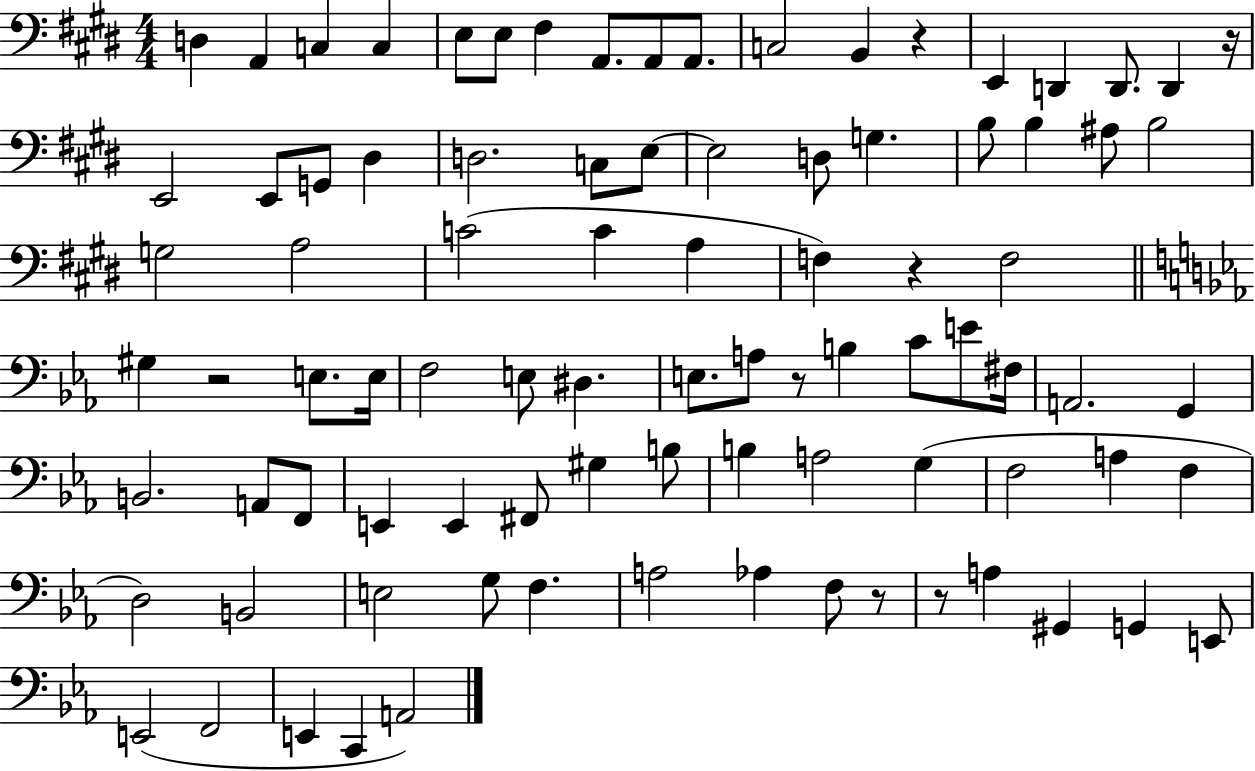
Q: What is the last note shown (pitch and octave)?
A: A2